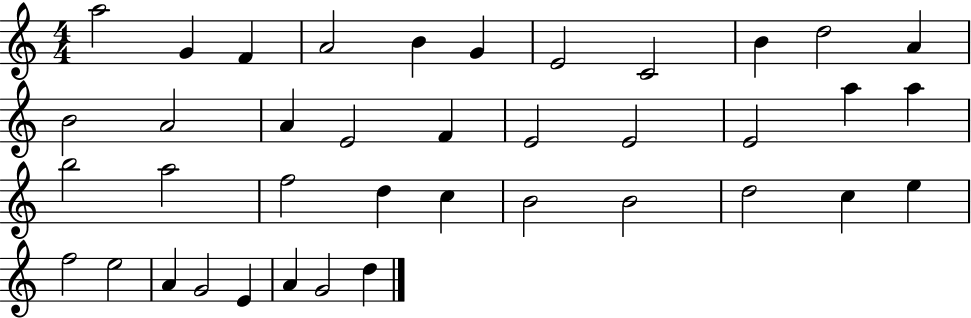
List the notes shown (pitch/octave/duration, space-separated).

A5/h G4/q F4/q A4/h B4/q G4/q E4/h C4/h B4/q D5/h A4/q B4/h A4/h A4/q E4/h F4/q E4/h E4/h E4/h A5/q A5/q B5/h A5/h F5/h D5/q C5/q B4/h B4/h D5/h C5/q E5/q F5/h E5/h A4/q G4/h E4/q A4/q G4/h D5/q